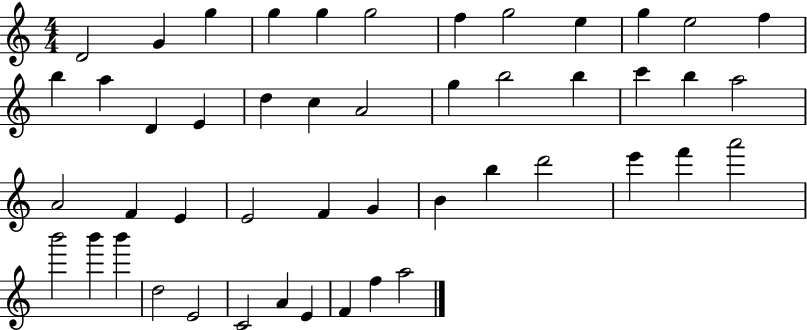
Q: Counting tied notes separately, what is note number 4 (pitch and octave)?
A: G5